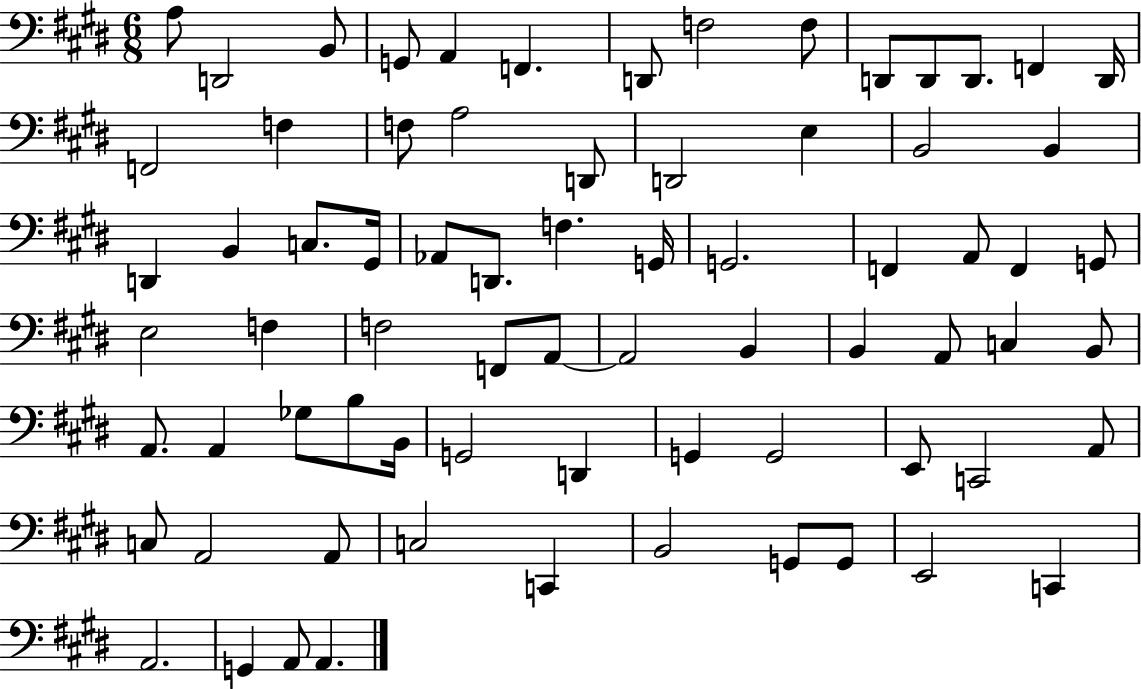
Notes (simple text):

A3/e D2/h B2/e G2/e A2/q F2/q. D2/e F3/h F3/e D2/e D2/e D2/e. F2/q D2/s F2/h F3/q F3/e A3/h D2/e D2/h E3/q B2/h B2/q D2/q B2/q C3/e. G#2/s Ab2/e D2/e. F3/q. G2/s G2/h. F2/q A2/e F2/q G2/e E3/h F3/q F3/h F2/e A2/e A2/h B2/q B2/q A2/e C3/q B2/e A2/e. A2/q Gb3/e B3/e B2/s G2/h D2/q G2/q G2/h E2/e C2/h A2/e C3/e A2/h A2/e C3/h C2/q B2/h G2/e G2/e E2/h C2/q A2/h. G2/q A2/e A2/q.